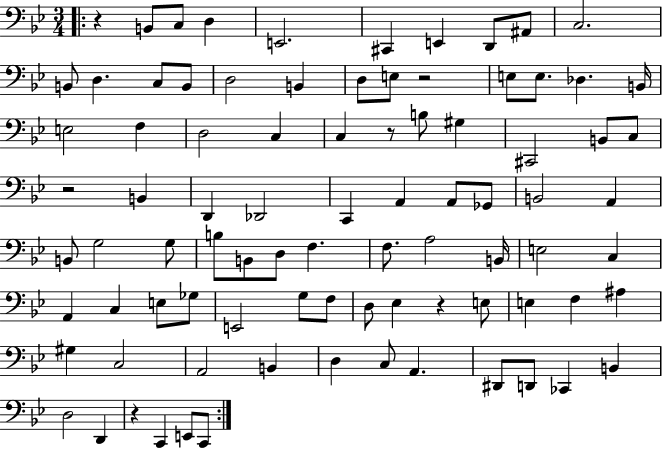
R/q B2/e C3/e D3/q E2/h. C#2/q E2/q D2/e A#2/e C3/h. B2/e D3/q. C3/e B2/e D3/h B2/q D3/e E3/e R/h E3/e E3/e. Db3/q. B2/s E3/h F3/q D3/h C3/q C3/q R/e B3/e G#3/q C#2/h B2/e C3/e R/h B2/q D2/q Db2/h C2/q A2/q A2/e Gb2/e B2/h A2/q B2/e G3/h G3/e B3/e B2/e D3/e F3/q. F3/e. A3/h B2/s E3/h C3/q A2/q C3/q E3/e Gb3/e E2/h G3/e F3/e D3/e Eb3/q R/q E3/e E3/q F3/q A#3/q G#3/q C3/h A2/h B2/q D3/q C3/e A2/q. D#2/e D2/e Cb2/q B2/q D3/h D2/q R/q C2/q E2/e C2/e